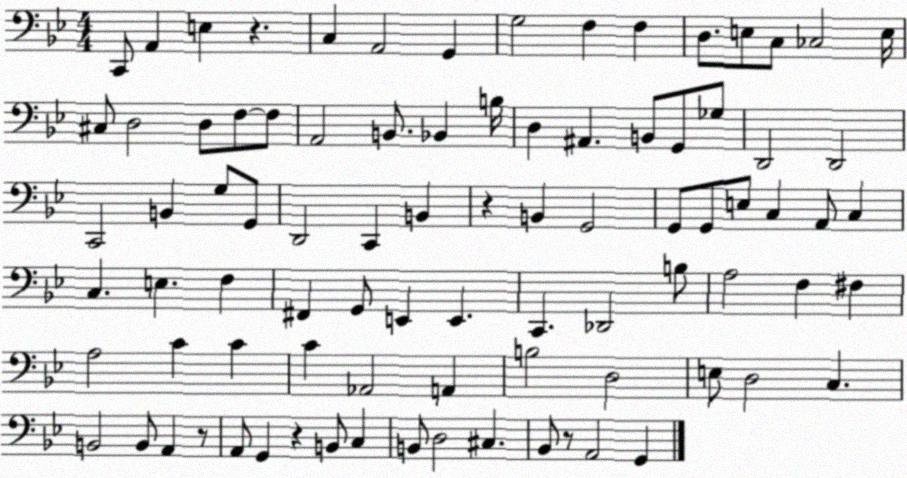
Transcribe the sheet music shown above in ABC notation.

X:1
T:
M:4/4
L:1/8
K:Bb clef=bass
C,, A,,2 =E,2 z3 | C,2 A,,4 G,,2 | G,4 F,2 F,2 | D,3/2 =E, C, _C,4 =E,/2 |
^C, D,4 D, F,- F, | A,,4 =B,,3/2 _B,,2 =B,/2 | D,2 ^A,,3 =B,, G,, _G, | D,,4 D,,4 |
C,,4 =B,,2 G, G,, | D,,4 C,,2 =B,,2 | z2 =B,,2 G,,4 | G,, G,, =E, C,2 A,, C,2 |
C,3 =E,3 F,2 | ^F,,2 G,, =E,,2 =E,,3 | C,,3 _D,,4 =B, | A,4 F,2 ^F,2 |
A,4 C2 C2 | C2 _A,,4 =A,,2 | =B,4 D,4 | =E, D,4 C,3 |
=B,,4 =B,, A,,2 z | A,, G,,2 z2 =B,, C,2 | =B,, D,4 ^C,3 | B,, z A,,4 G,,2 |]